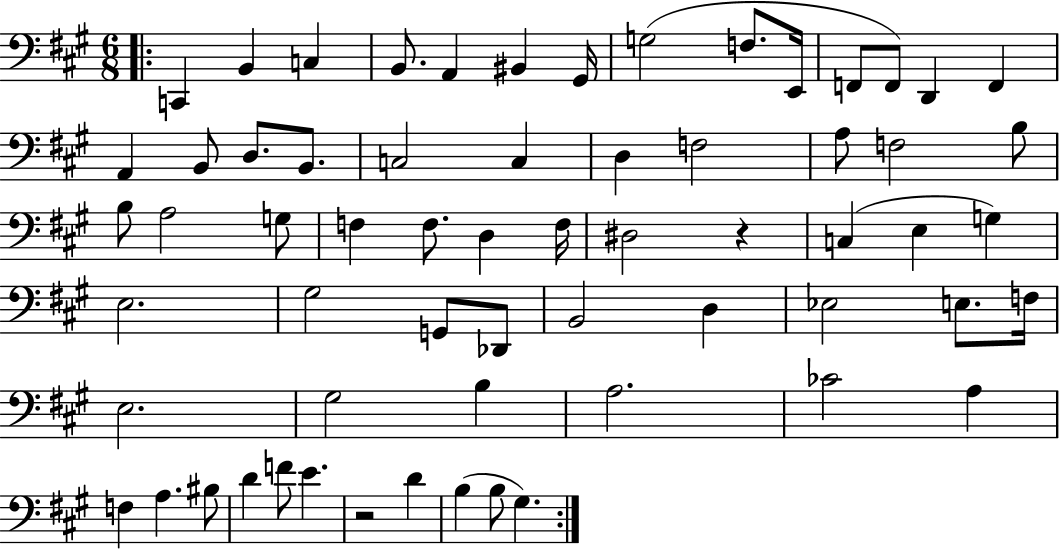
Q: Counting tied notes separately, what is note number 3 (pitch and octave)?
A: C3